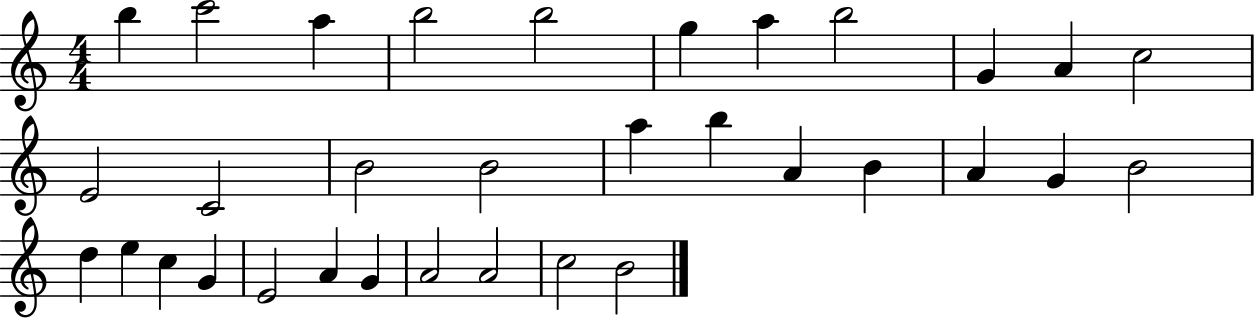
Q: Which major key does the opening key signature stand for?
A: C major